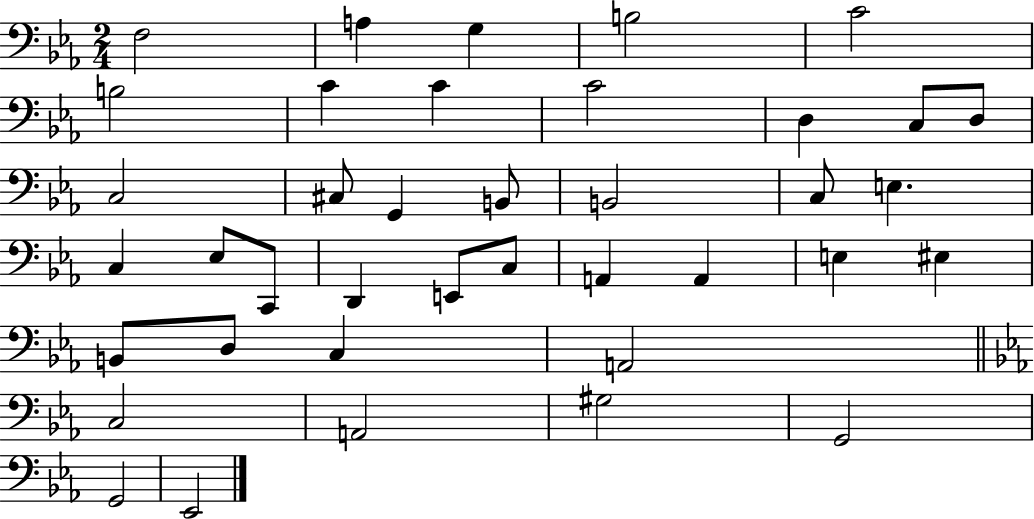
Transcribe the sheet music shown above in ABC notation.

X:1
T:
M:2/4
L:1/8
K:Eb clef=bass
F,4 | =A,2 G,2 | =B,4 | C4 |
=B,4 | C2 C2 | C4 | D,2 C, D, |
C,4 | ^C, G,,2 =B,, | =B,,4 | C, =E,3 |
C,2 E, C,, | D,,2 =E,, C, | =A,,2 =A,,2 | =E,2 ^E,2 |
=B,, D, C,2 | =A,,4 ||
K:Eb clef=bass
C,4 | =A,,4 | ^G,4 | G,,4 |
G,,4 | E,,4 |]